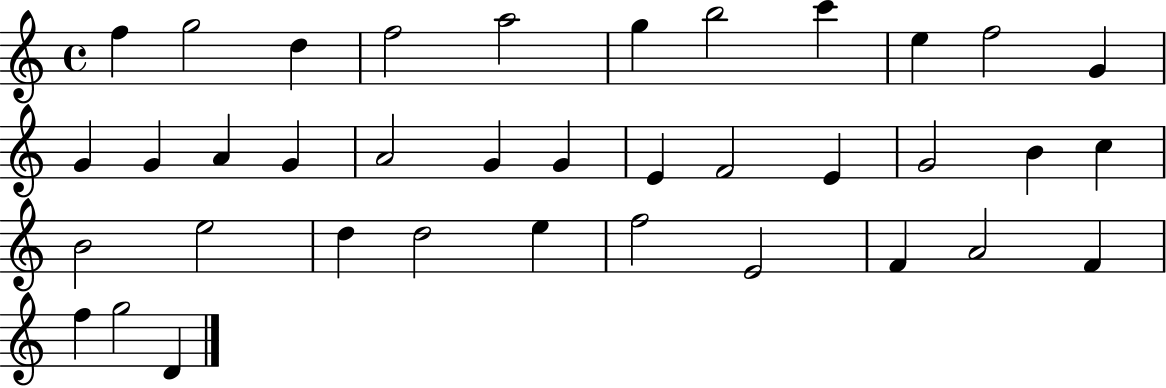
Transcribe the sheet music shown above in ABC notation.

X:1
T:
M:C
L:1/8
K:C
f2 g4 d2 | f4 a4 | g2 b4 c'2 | e2 f4 G2 |
G2 G2 A2 G2 | A4 G2 G2 | E2 F4 E2 | G4 B2 c2 |
B4 e4 | d2 d4 e2 | f4 E4 | F2 A4 F2 |
f2 g4 D2 |]